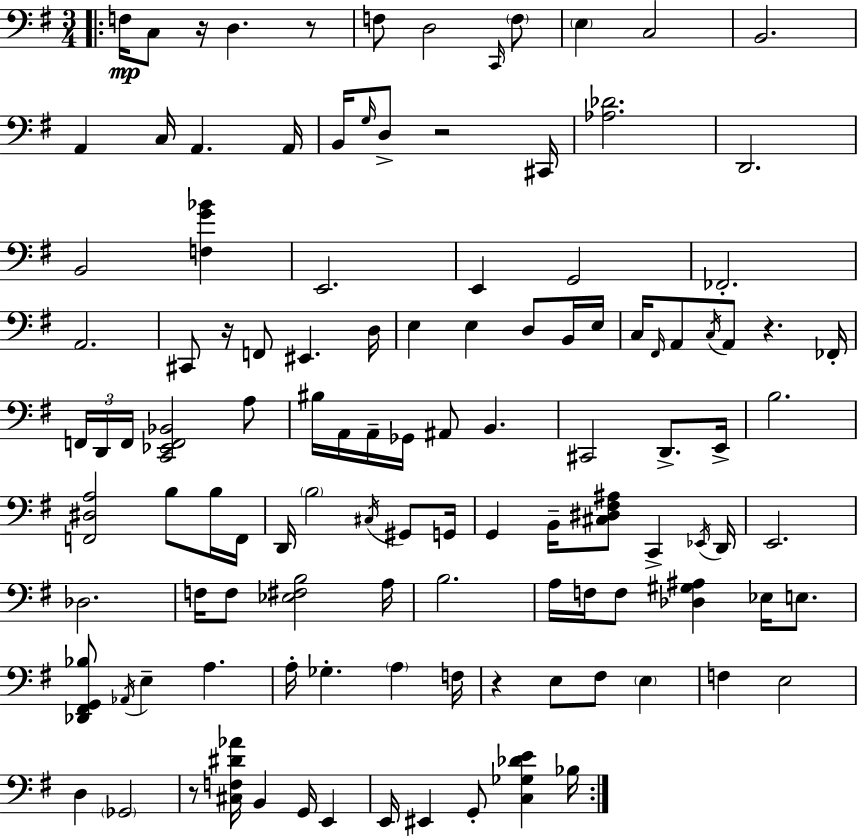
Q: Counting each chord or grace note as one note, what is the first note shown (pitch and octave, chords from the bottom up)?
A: F3